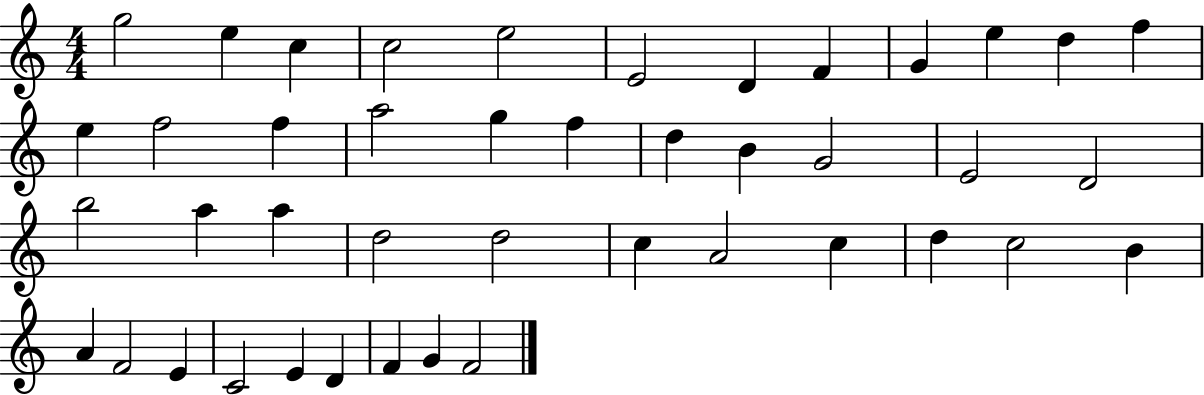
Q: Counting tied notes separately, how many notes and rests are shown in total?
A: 43